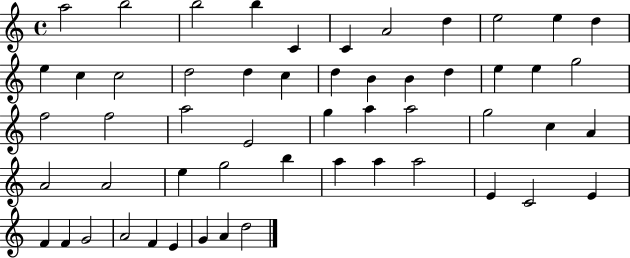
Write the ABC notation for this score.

X:1
T:
M:C
L:1/8
K:C
a4 b4 | b4 b2 C2 | C2 A4 d2 | e4 e2 d2 |
e2 c2 c4 | d4 d2 c2 | d2 B2 B2 d2 | e2 e2 g4 |
f4 f4 | a4 E4 | g2 a2 a4 | g4 c2 A2 |
A4 A4 | e2 g4 b2 | a2 a2 a4 | E2 C4 E2 |
F2 F2 G4 | A4 F2 E2 | G2 A2 d4 |]